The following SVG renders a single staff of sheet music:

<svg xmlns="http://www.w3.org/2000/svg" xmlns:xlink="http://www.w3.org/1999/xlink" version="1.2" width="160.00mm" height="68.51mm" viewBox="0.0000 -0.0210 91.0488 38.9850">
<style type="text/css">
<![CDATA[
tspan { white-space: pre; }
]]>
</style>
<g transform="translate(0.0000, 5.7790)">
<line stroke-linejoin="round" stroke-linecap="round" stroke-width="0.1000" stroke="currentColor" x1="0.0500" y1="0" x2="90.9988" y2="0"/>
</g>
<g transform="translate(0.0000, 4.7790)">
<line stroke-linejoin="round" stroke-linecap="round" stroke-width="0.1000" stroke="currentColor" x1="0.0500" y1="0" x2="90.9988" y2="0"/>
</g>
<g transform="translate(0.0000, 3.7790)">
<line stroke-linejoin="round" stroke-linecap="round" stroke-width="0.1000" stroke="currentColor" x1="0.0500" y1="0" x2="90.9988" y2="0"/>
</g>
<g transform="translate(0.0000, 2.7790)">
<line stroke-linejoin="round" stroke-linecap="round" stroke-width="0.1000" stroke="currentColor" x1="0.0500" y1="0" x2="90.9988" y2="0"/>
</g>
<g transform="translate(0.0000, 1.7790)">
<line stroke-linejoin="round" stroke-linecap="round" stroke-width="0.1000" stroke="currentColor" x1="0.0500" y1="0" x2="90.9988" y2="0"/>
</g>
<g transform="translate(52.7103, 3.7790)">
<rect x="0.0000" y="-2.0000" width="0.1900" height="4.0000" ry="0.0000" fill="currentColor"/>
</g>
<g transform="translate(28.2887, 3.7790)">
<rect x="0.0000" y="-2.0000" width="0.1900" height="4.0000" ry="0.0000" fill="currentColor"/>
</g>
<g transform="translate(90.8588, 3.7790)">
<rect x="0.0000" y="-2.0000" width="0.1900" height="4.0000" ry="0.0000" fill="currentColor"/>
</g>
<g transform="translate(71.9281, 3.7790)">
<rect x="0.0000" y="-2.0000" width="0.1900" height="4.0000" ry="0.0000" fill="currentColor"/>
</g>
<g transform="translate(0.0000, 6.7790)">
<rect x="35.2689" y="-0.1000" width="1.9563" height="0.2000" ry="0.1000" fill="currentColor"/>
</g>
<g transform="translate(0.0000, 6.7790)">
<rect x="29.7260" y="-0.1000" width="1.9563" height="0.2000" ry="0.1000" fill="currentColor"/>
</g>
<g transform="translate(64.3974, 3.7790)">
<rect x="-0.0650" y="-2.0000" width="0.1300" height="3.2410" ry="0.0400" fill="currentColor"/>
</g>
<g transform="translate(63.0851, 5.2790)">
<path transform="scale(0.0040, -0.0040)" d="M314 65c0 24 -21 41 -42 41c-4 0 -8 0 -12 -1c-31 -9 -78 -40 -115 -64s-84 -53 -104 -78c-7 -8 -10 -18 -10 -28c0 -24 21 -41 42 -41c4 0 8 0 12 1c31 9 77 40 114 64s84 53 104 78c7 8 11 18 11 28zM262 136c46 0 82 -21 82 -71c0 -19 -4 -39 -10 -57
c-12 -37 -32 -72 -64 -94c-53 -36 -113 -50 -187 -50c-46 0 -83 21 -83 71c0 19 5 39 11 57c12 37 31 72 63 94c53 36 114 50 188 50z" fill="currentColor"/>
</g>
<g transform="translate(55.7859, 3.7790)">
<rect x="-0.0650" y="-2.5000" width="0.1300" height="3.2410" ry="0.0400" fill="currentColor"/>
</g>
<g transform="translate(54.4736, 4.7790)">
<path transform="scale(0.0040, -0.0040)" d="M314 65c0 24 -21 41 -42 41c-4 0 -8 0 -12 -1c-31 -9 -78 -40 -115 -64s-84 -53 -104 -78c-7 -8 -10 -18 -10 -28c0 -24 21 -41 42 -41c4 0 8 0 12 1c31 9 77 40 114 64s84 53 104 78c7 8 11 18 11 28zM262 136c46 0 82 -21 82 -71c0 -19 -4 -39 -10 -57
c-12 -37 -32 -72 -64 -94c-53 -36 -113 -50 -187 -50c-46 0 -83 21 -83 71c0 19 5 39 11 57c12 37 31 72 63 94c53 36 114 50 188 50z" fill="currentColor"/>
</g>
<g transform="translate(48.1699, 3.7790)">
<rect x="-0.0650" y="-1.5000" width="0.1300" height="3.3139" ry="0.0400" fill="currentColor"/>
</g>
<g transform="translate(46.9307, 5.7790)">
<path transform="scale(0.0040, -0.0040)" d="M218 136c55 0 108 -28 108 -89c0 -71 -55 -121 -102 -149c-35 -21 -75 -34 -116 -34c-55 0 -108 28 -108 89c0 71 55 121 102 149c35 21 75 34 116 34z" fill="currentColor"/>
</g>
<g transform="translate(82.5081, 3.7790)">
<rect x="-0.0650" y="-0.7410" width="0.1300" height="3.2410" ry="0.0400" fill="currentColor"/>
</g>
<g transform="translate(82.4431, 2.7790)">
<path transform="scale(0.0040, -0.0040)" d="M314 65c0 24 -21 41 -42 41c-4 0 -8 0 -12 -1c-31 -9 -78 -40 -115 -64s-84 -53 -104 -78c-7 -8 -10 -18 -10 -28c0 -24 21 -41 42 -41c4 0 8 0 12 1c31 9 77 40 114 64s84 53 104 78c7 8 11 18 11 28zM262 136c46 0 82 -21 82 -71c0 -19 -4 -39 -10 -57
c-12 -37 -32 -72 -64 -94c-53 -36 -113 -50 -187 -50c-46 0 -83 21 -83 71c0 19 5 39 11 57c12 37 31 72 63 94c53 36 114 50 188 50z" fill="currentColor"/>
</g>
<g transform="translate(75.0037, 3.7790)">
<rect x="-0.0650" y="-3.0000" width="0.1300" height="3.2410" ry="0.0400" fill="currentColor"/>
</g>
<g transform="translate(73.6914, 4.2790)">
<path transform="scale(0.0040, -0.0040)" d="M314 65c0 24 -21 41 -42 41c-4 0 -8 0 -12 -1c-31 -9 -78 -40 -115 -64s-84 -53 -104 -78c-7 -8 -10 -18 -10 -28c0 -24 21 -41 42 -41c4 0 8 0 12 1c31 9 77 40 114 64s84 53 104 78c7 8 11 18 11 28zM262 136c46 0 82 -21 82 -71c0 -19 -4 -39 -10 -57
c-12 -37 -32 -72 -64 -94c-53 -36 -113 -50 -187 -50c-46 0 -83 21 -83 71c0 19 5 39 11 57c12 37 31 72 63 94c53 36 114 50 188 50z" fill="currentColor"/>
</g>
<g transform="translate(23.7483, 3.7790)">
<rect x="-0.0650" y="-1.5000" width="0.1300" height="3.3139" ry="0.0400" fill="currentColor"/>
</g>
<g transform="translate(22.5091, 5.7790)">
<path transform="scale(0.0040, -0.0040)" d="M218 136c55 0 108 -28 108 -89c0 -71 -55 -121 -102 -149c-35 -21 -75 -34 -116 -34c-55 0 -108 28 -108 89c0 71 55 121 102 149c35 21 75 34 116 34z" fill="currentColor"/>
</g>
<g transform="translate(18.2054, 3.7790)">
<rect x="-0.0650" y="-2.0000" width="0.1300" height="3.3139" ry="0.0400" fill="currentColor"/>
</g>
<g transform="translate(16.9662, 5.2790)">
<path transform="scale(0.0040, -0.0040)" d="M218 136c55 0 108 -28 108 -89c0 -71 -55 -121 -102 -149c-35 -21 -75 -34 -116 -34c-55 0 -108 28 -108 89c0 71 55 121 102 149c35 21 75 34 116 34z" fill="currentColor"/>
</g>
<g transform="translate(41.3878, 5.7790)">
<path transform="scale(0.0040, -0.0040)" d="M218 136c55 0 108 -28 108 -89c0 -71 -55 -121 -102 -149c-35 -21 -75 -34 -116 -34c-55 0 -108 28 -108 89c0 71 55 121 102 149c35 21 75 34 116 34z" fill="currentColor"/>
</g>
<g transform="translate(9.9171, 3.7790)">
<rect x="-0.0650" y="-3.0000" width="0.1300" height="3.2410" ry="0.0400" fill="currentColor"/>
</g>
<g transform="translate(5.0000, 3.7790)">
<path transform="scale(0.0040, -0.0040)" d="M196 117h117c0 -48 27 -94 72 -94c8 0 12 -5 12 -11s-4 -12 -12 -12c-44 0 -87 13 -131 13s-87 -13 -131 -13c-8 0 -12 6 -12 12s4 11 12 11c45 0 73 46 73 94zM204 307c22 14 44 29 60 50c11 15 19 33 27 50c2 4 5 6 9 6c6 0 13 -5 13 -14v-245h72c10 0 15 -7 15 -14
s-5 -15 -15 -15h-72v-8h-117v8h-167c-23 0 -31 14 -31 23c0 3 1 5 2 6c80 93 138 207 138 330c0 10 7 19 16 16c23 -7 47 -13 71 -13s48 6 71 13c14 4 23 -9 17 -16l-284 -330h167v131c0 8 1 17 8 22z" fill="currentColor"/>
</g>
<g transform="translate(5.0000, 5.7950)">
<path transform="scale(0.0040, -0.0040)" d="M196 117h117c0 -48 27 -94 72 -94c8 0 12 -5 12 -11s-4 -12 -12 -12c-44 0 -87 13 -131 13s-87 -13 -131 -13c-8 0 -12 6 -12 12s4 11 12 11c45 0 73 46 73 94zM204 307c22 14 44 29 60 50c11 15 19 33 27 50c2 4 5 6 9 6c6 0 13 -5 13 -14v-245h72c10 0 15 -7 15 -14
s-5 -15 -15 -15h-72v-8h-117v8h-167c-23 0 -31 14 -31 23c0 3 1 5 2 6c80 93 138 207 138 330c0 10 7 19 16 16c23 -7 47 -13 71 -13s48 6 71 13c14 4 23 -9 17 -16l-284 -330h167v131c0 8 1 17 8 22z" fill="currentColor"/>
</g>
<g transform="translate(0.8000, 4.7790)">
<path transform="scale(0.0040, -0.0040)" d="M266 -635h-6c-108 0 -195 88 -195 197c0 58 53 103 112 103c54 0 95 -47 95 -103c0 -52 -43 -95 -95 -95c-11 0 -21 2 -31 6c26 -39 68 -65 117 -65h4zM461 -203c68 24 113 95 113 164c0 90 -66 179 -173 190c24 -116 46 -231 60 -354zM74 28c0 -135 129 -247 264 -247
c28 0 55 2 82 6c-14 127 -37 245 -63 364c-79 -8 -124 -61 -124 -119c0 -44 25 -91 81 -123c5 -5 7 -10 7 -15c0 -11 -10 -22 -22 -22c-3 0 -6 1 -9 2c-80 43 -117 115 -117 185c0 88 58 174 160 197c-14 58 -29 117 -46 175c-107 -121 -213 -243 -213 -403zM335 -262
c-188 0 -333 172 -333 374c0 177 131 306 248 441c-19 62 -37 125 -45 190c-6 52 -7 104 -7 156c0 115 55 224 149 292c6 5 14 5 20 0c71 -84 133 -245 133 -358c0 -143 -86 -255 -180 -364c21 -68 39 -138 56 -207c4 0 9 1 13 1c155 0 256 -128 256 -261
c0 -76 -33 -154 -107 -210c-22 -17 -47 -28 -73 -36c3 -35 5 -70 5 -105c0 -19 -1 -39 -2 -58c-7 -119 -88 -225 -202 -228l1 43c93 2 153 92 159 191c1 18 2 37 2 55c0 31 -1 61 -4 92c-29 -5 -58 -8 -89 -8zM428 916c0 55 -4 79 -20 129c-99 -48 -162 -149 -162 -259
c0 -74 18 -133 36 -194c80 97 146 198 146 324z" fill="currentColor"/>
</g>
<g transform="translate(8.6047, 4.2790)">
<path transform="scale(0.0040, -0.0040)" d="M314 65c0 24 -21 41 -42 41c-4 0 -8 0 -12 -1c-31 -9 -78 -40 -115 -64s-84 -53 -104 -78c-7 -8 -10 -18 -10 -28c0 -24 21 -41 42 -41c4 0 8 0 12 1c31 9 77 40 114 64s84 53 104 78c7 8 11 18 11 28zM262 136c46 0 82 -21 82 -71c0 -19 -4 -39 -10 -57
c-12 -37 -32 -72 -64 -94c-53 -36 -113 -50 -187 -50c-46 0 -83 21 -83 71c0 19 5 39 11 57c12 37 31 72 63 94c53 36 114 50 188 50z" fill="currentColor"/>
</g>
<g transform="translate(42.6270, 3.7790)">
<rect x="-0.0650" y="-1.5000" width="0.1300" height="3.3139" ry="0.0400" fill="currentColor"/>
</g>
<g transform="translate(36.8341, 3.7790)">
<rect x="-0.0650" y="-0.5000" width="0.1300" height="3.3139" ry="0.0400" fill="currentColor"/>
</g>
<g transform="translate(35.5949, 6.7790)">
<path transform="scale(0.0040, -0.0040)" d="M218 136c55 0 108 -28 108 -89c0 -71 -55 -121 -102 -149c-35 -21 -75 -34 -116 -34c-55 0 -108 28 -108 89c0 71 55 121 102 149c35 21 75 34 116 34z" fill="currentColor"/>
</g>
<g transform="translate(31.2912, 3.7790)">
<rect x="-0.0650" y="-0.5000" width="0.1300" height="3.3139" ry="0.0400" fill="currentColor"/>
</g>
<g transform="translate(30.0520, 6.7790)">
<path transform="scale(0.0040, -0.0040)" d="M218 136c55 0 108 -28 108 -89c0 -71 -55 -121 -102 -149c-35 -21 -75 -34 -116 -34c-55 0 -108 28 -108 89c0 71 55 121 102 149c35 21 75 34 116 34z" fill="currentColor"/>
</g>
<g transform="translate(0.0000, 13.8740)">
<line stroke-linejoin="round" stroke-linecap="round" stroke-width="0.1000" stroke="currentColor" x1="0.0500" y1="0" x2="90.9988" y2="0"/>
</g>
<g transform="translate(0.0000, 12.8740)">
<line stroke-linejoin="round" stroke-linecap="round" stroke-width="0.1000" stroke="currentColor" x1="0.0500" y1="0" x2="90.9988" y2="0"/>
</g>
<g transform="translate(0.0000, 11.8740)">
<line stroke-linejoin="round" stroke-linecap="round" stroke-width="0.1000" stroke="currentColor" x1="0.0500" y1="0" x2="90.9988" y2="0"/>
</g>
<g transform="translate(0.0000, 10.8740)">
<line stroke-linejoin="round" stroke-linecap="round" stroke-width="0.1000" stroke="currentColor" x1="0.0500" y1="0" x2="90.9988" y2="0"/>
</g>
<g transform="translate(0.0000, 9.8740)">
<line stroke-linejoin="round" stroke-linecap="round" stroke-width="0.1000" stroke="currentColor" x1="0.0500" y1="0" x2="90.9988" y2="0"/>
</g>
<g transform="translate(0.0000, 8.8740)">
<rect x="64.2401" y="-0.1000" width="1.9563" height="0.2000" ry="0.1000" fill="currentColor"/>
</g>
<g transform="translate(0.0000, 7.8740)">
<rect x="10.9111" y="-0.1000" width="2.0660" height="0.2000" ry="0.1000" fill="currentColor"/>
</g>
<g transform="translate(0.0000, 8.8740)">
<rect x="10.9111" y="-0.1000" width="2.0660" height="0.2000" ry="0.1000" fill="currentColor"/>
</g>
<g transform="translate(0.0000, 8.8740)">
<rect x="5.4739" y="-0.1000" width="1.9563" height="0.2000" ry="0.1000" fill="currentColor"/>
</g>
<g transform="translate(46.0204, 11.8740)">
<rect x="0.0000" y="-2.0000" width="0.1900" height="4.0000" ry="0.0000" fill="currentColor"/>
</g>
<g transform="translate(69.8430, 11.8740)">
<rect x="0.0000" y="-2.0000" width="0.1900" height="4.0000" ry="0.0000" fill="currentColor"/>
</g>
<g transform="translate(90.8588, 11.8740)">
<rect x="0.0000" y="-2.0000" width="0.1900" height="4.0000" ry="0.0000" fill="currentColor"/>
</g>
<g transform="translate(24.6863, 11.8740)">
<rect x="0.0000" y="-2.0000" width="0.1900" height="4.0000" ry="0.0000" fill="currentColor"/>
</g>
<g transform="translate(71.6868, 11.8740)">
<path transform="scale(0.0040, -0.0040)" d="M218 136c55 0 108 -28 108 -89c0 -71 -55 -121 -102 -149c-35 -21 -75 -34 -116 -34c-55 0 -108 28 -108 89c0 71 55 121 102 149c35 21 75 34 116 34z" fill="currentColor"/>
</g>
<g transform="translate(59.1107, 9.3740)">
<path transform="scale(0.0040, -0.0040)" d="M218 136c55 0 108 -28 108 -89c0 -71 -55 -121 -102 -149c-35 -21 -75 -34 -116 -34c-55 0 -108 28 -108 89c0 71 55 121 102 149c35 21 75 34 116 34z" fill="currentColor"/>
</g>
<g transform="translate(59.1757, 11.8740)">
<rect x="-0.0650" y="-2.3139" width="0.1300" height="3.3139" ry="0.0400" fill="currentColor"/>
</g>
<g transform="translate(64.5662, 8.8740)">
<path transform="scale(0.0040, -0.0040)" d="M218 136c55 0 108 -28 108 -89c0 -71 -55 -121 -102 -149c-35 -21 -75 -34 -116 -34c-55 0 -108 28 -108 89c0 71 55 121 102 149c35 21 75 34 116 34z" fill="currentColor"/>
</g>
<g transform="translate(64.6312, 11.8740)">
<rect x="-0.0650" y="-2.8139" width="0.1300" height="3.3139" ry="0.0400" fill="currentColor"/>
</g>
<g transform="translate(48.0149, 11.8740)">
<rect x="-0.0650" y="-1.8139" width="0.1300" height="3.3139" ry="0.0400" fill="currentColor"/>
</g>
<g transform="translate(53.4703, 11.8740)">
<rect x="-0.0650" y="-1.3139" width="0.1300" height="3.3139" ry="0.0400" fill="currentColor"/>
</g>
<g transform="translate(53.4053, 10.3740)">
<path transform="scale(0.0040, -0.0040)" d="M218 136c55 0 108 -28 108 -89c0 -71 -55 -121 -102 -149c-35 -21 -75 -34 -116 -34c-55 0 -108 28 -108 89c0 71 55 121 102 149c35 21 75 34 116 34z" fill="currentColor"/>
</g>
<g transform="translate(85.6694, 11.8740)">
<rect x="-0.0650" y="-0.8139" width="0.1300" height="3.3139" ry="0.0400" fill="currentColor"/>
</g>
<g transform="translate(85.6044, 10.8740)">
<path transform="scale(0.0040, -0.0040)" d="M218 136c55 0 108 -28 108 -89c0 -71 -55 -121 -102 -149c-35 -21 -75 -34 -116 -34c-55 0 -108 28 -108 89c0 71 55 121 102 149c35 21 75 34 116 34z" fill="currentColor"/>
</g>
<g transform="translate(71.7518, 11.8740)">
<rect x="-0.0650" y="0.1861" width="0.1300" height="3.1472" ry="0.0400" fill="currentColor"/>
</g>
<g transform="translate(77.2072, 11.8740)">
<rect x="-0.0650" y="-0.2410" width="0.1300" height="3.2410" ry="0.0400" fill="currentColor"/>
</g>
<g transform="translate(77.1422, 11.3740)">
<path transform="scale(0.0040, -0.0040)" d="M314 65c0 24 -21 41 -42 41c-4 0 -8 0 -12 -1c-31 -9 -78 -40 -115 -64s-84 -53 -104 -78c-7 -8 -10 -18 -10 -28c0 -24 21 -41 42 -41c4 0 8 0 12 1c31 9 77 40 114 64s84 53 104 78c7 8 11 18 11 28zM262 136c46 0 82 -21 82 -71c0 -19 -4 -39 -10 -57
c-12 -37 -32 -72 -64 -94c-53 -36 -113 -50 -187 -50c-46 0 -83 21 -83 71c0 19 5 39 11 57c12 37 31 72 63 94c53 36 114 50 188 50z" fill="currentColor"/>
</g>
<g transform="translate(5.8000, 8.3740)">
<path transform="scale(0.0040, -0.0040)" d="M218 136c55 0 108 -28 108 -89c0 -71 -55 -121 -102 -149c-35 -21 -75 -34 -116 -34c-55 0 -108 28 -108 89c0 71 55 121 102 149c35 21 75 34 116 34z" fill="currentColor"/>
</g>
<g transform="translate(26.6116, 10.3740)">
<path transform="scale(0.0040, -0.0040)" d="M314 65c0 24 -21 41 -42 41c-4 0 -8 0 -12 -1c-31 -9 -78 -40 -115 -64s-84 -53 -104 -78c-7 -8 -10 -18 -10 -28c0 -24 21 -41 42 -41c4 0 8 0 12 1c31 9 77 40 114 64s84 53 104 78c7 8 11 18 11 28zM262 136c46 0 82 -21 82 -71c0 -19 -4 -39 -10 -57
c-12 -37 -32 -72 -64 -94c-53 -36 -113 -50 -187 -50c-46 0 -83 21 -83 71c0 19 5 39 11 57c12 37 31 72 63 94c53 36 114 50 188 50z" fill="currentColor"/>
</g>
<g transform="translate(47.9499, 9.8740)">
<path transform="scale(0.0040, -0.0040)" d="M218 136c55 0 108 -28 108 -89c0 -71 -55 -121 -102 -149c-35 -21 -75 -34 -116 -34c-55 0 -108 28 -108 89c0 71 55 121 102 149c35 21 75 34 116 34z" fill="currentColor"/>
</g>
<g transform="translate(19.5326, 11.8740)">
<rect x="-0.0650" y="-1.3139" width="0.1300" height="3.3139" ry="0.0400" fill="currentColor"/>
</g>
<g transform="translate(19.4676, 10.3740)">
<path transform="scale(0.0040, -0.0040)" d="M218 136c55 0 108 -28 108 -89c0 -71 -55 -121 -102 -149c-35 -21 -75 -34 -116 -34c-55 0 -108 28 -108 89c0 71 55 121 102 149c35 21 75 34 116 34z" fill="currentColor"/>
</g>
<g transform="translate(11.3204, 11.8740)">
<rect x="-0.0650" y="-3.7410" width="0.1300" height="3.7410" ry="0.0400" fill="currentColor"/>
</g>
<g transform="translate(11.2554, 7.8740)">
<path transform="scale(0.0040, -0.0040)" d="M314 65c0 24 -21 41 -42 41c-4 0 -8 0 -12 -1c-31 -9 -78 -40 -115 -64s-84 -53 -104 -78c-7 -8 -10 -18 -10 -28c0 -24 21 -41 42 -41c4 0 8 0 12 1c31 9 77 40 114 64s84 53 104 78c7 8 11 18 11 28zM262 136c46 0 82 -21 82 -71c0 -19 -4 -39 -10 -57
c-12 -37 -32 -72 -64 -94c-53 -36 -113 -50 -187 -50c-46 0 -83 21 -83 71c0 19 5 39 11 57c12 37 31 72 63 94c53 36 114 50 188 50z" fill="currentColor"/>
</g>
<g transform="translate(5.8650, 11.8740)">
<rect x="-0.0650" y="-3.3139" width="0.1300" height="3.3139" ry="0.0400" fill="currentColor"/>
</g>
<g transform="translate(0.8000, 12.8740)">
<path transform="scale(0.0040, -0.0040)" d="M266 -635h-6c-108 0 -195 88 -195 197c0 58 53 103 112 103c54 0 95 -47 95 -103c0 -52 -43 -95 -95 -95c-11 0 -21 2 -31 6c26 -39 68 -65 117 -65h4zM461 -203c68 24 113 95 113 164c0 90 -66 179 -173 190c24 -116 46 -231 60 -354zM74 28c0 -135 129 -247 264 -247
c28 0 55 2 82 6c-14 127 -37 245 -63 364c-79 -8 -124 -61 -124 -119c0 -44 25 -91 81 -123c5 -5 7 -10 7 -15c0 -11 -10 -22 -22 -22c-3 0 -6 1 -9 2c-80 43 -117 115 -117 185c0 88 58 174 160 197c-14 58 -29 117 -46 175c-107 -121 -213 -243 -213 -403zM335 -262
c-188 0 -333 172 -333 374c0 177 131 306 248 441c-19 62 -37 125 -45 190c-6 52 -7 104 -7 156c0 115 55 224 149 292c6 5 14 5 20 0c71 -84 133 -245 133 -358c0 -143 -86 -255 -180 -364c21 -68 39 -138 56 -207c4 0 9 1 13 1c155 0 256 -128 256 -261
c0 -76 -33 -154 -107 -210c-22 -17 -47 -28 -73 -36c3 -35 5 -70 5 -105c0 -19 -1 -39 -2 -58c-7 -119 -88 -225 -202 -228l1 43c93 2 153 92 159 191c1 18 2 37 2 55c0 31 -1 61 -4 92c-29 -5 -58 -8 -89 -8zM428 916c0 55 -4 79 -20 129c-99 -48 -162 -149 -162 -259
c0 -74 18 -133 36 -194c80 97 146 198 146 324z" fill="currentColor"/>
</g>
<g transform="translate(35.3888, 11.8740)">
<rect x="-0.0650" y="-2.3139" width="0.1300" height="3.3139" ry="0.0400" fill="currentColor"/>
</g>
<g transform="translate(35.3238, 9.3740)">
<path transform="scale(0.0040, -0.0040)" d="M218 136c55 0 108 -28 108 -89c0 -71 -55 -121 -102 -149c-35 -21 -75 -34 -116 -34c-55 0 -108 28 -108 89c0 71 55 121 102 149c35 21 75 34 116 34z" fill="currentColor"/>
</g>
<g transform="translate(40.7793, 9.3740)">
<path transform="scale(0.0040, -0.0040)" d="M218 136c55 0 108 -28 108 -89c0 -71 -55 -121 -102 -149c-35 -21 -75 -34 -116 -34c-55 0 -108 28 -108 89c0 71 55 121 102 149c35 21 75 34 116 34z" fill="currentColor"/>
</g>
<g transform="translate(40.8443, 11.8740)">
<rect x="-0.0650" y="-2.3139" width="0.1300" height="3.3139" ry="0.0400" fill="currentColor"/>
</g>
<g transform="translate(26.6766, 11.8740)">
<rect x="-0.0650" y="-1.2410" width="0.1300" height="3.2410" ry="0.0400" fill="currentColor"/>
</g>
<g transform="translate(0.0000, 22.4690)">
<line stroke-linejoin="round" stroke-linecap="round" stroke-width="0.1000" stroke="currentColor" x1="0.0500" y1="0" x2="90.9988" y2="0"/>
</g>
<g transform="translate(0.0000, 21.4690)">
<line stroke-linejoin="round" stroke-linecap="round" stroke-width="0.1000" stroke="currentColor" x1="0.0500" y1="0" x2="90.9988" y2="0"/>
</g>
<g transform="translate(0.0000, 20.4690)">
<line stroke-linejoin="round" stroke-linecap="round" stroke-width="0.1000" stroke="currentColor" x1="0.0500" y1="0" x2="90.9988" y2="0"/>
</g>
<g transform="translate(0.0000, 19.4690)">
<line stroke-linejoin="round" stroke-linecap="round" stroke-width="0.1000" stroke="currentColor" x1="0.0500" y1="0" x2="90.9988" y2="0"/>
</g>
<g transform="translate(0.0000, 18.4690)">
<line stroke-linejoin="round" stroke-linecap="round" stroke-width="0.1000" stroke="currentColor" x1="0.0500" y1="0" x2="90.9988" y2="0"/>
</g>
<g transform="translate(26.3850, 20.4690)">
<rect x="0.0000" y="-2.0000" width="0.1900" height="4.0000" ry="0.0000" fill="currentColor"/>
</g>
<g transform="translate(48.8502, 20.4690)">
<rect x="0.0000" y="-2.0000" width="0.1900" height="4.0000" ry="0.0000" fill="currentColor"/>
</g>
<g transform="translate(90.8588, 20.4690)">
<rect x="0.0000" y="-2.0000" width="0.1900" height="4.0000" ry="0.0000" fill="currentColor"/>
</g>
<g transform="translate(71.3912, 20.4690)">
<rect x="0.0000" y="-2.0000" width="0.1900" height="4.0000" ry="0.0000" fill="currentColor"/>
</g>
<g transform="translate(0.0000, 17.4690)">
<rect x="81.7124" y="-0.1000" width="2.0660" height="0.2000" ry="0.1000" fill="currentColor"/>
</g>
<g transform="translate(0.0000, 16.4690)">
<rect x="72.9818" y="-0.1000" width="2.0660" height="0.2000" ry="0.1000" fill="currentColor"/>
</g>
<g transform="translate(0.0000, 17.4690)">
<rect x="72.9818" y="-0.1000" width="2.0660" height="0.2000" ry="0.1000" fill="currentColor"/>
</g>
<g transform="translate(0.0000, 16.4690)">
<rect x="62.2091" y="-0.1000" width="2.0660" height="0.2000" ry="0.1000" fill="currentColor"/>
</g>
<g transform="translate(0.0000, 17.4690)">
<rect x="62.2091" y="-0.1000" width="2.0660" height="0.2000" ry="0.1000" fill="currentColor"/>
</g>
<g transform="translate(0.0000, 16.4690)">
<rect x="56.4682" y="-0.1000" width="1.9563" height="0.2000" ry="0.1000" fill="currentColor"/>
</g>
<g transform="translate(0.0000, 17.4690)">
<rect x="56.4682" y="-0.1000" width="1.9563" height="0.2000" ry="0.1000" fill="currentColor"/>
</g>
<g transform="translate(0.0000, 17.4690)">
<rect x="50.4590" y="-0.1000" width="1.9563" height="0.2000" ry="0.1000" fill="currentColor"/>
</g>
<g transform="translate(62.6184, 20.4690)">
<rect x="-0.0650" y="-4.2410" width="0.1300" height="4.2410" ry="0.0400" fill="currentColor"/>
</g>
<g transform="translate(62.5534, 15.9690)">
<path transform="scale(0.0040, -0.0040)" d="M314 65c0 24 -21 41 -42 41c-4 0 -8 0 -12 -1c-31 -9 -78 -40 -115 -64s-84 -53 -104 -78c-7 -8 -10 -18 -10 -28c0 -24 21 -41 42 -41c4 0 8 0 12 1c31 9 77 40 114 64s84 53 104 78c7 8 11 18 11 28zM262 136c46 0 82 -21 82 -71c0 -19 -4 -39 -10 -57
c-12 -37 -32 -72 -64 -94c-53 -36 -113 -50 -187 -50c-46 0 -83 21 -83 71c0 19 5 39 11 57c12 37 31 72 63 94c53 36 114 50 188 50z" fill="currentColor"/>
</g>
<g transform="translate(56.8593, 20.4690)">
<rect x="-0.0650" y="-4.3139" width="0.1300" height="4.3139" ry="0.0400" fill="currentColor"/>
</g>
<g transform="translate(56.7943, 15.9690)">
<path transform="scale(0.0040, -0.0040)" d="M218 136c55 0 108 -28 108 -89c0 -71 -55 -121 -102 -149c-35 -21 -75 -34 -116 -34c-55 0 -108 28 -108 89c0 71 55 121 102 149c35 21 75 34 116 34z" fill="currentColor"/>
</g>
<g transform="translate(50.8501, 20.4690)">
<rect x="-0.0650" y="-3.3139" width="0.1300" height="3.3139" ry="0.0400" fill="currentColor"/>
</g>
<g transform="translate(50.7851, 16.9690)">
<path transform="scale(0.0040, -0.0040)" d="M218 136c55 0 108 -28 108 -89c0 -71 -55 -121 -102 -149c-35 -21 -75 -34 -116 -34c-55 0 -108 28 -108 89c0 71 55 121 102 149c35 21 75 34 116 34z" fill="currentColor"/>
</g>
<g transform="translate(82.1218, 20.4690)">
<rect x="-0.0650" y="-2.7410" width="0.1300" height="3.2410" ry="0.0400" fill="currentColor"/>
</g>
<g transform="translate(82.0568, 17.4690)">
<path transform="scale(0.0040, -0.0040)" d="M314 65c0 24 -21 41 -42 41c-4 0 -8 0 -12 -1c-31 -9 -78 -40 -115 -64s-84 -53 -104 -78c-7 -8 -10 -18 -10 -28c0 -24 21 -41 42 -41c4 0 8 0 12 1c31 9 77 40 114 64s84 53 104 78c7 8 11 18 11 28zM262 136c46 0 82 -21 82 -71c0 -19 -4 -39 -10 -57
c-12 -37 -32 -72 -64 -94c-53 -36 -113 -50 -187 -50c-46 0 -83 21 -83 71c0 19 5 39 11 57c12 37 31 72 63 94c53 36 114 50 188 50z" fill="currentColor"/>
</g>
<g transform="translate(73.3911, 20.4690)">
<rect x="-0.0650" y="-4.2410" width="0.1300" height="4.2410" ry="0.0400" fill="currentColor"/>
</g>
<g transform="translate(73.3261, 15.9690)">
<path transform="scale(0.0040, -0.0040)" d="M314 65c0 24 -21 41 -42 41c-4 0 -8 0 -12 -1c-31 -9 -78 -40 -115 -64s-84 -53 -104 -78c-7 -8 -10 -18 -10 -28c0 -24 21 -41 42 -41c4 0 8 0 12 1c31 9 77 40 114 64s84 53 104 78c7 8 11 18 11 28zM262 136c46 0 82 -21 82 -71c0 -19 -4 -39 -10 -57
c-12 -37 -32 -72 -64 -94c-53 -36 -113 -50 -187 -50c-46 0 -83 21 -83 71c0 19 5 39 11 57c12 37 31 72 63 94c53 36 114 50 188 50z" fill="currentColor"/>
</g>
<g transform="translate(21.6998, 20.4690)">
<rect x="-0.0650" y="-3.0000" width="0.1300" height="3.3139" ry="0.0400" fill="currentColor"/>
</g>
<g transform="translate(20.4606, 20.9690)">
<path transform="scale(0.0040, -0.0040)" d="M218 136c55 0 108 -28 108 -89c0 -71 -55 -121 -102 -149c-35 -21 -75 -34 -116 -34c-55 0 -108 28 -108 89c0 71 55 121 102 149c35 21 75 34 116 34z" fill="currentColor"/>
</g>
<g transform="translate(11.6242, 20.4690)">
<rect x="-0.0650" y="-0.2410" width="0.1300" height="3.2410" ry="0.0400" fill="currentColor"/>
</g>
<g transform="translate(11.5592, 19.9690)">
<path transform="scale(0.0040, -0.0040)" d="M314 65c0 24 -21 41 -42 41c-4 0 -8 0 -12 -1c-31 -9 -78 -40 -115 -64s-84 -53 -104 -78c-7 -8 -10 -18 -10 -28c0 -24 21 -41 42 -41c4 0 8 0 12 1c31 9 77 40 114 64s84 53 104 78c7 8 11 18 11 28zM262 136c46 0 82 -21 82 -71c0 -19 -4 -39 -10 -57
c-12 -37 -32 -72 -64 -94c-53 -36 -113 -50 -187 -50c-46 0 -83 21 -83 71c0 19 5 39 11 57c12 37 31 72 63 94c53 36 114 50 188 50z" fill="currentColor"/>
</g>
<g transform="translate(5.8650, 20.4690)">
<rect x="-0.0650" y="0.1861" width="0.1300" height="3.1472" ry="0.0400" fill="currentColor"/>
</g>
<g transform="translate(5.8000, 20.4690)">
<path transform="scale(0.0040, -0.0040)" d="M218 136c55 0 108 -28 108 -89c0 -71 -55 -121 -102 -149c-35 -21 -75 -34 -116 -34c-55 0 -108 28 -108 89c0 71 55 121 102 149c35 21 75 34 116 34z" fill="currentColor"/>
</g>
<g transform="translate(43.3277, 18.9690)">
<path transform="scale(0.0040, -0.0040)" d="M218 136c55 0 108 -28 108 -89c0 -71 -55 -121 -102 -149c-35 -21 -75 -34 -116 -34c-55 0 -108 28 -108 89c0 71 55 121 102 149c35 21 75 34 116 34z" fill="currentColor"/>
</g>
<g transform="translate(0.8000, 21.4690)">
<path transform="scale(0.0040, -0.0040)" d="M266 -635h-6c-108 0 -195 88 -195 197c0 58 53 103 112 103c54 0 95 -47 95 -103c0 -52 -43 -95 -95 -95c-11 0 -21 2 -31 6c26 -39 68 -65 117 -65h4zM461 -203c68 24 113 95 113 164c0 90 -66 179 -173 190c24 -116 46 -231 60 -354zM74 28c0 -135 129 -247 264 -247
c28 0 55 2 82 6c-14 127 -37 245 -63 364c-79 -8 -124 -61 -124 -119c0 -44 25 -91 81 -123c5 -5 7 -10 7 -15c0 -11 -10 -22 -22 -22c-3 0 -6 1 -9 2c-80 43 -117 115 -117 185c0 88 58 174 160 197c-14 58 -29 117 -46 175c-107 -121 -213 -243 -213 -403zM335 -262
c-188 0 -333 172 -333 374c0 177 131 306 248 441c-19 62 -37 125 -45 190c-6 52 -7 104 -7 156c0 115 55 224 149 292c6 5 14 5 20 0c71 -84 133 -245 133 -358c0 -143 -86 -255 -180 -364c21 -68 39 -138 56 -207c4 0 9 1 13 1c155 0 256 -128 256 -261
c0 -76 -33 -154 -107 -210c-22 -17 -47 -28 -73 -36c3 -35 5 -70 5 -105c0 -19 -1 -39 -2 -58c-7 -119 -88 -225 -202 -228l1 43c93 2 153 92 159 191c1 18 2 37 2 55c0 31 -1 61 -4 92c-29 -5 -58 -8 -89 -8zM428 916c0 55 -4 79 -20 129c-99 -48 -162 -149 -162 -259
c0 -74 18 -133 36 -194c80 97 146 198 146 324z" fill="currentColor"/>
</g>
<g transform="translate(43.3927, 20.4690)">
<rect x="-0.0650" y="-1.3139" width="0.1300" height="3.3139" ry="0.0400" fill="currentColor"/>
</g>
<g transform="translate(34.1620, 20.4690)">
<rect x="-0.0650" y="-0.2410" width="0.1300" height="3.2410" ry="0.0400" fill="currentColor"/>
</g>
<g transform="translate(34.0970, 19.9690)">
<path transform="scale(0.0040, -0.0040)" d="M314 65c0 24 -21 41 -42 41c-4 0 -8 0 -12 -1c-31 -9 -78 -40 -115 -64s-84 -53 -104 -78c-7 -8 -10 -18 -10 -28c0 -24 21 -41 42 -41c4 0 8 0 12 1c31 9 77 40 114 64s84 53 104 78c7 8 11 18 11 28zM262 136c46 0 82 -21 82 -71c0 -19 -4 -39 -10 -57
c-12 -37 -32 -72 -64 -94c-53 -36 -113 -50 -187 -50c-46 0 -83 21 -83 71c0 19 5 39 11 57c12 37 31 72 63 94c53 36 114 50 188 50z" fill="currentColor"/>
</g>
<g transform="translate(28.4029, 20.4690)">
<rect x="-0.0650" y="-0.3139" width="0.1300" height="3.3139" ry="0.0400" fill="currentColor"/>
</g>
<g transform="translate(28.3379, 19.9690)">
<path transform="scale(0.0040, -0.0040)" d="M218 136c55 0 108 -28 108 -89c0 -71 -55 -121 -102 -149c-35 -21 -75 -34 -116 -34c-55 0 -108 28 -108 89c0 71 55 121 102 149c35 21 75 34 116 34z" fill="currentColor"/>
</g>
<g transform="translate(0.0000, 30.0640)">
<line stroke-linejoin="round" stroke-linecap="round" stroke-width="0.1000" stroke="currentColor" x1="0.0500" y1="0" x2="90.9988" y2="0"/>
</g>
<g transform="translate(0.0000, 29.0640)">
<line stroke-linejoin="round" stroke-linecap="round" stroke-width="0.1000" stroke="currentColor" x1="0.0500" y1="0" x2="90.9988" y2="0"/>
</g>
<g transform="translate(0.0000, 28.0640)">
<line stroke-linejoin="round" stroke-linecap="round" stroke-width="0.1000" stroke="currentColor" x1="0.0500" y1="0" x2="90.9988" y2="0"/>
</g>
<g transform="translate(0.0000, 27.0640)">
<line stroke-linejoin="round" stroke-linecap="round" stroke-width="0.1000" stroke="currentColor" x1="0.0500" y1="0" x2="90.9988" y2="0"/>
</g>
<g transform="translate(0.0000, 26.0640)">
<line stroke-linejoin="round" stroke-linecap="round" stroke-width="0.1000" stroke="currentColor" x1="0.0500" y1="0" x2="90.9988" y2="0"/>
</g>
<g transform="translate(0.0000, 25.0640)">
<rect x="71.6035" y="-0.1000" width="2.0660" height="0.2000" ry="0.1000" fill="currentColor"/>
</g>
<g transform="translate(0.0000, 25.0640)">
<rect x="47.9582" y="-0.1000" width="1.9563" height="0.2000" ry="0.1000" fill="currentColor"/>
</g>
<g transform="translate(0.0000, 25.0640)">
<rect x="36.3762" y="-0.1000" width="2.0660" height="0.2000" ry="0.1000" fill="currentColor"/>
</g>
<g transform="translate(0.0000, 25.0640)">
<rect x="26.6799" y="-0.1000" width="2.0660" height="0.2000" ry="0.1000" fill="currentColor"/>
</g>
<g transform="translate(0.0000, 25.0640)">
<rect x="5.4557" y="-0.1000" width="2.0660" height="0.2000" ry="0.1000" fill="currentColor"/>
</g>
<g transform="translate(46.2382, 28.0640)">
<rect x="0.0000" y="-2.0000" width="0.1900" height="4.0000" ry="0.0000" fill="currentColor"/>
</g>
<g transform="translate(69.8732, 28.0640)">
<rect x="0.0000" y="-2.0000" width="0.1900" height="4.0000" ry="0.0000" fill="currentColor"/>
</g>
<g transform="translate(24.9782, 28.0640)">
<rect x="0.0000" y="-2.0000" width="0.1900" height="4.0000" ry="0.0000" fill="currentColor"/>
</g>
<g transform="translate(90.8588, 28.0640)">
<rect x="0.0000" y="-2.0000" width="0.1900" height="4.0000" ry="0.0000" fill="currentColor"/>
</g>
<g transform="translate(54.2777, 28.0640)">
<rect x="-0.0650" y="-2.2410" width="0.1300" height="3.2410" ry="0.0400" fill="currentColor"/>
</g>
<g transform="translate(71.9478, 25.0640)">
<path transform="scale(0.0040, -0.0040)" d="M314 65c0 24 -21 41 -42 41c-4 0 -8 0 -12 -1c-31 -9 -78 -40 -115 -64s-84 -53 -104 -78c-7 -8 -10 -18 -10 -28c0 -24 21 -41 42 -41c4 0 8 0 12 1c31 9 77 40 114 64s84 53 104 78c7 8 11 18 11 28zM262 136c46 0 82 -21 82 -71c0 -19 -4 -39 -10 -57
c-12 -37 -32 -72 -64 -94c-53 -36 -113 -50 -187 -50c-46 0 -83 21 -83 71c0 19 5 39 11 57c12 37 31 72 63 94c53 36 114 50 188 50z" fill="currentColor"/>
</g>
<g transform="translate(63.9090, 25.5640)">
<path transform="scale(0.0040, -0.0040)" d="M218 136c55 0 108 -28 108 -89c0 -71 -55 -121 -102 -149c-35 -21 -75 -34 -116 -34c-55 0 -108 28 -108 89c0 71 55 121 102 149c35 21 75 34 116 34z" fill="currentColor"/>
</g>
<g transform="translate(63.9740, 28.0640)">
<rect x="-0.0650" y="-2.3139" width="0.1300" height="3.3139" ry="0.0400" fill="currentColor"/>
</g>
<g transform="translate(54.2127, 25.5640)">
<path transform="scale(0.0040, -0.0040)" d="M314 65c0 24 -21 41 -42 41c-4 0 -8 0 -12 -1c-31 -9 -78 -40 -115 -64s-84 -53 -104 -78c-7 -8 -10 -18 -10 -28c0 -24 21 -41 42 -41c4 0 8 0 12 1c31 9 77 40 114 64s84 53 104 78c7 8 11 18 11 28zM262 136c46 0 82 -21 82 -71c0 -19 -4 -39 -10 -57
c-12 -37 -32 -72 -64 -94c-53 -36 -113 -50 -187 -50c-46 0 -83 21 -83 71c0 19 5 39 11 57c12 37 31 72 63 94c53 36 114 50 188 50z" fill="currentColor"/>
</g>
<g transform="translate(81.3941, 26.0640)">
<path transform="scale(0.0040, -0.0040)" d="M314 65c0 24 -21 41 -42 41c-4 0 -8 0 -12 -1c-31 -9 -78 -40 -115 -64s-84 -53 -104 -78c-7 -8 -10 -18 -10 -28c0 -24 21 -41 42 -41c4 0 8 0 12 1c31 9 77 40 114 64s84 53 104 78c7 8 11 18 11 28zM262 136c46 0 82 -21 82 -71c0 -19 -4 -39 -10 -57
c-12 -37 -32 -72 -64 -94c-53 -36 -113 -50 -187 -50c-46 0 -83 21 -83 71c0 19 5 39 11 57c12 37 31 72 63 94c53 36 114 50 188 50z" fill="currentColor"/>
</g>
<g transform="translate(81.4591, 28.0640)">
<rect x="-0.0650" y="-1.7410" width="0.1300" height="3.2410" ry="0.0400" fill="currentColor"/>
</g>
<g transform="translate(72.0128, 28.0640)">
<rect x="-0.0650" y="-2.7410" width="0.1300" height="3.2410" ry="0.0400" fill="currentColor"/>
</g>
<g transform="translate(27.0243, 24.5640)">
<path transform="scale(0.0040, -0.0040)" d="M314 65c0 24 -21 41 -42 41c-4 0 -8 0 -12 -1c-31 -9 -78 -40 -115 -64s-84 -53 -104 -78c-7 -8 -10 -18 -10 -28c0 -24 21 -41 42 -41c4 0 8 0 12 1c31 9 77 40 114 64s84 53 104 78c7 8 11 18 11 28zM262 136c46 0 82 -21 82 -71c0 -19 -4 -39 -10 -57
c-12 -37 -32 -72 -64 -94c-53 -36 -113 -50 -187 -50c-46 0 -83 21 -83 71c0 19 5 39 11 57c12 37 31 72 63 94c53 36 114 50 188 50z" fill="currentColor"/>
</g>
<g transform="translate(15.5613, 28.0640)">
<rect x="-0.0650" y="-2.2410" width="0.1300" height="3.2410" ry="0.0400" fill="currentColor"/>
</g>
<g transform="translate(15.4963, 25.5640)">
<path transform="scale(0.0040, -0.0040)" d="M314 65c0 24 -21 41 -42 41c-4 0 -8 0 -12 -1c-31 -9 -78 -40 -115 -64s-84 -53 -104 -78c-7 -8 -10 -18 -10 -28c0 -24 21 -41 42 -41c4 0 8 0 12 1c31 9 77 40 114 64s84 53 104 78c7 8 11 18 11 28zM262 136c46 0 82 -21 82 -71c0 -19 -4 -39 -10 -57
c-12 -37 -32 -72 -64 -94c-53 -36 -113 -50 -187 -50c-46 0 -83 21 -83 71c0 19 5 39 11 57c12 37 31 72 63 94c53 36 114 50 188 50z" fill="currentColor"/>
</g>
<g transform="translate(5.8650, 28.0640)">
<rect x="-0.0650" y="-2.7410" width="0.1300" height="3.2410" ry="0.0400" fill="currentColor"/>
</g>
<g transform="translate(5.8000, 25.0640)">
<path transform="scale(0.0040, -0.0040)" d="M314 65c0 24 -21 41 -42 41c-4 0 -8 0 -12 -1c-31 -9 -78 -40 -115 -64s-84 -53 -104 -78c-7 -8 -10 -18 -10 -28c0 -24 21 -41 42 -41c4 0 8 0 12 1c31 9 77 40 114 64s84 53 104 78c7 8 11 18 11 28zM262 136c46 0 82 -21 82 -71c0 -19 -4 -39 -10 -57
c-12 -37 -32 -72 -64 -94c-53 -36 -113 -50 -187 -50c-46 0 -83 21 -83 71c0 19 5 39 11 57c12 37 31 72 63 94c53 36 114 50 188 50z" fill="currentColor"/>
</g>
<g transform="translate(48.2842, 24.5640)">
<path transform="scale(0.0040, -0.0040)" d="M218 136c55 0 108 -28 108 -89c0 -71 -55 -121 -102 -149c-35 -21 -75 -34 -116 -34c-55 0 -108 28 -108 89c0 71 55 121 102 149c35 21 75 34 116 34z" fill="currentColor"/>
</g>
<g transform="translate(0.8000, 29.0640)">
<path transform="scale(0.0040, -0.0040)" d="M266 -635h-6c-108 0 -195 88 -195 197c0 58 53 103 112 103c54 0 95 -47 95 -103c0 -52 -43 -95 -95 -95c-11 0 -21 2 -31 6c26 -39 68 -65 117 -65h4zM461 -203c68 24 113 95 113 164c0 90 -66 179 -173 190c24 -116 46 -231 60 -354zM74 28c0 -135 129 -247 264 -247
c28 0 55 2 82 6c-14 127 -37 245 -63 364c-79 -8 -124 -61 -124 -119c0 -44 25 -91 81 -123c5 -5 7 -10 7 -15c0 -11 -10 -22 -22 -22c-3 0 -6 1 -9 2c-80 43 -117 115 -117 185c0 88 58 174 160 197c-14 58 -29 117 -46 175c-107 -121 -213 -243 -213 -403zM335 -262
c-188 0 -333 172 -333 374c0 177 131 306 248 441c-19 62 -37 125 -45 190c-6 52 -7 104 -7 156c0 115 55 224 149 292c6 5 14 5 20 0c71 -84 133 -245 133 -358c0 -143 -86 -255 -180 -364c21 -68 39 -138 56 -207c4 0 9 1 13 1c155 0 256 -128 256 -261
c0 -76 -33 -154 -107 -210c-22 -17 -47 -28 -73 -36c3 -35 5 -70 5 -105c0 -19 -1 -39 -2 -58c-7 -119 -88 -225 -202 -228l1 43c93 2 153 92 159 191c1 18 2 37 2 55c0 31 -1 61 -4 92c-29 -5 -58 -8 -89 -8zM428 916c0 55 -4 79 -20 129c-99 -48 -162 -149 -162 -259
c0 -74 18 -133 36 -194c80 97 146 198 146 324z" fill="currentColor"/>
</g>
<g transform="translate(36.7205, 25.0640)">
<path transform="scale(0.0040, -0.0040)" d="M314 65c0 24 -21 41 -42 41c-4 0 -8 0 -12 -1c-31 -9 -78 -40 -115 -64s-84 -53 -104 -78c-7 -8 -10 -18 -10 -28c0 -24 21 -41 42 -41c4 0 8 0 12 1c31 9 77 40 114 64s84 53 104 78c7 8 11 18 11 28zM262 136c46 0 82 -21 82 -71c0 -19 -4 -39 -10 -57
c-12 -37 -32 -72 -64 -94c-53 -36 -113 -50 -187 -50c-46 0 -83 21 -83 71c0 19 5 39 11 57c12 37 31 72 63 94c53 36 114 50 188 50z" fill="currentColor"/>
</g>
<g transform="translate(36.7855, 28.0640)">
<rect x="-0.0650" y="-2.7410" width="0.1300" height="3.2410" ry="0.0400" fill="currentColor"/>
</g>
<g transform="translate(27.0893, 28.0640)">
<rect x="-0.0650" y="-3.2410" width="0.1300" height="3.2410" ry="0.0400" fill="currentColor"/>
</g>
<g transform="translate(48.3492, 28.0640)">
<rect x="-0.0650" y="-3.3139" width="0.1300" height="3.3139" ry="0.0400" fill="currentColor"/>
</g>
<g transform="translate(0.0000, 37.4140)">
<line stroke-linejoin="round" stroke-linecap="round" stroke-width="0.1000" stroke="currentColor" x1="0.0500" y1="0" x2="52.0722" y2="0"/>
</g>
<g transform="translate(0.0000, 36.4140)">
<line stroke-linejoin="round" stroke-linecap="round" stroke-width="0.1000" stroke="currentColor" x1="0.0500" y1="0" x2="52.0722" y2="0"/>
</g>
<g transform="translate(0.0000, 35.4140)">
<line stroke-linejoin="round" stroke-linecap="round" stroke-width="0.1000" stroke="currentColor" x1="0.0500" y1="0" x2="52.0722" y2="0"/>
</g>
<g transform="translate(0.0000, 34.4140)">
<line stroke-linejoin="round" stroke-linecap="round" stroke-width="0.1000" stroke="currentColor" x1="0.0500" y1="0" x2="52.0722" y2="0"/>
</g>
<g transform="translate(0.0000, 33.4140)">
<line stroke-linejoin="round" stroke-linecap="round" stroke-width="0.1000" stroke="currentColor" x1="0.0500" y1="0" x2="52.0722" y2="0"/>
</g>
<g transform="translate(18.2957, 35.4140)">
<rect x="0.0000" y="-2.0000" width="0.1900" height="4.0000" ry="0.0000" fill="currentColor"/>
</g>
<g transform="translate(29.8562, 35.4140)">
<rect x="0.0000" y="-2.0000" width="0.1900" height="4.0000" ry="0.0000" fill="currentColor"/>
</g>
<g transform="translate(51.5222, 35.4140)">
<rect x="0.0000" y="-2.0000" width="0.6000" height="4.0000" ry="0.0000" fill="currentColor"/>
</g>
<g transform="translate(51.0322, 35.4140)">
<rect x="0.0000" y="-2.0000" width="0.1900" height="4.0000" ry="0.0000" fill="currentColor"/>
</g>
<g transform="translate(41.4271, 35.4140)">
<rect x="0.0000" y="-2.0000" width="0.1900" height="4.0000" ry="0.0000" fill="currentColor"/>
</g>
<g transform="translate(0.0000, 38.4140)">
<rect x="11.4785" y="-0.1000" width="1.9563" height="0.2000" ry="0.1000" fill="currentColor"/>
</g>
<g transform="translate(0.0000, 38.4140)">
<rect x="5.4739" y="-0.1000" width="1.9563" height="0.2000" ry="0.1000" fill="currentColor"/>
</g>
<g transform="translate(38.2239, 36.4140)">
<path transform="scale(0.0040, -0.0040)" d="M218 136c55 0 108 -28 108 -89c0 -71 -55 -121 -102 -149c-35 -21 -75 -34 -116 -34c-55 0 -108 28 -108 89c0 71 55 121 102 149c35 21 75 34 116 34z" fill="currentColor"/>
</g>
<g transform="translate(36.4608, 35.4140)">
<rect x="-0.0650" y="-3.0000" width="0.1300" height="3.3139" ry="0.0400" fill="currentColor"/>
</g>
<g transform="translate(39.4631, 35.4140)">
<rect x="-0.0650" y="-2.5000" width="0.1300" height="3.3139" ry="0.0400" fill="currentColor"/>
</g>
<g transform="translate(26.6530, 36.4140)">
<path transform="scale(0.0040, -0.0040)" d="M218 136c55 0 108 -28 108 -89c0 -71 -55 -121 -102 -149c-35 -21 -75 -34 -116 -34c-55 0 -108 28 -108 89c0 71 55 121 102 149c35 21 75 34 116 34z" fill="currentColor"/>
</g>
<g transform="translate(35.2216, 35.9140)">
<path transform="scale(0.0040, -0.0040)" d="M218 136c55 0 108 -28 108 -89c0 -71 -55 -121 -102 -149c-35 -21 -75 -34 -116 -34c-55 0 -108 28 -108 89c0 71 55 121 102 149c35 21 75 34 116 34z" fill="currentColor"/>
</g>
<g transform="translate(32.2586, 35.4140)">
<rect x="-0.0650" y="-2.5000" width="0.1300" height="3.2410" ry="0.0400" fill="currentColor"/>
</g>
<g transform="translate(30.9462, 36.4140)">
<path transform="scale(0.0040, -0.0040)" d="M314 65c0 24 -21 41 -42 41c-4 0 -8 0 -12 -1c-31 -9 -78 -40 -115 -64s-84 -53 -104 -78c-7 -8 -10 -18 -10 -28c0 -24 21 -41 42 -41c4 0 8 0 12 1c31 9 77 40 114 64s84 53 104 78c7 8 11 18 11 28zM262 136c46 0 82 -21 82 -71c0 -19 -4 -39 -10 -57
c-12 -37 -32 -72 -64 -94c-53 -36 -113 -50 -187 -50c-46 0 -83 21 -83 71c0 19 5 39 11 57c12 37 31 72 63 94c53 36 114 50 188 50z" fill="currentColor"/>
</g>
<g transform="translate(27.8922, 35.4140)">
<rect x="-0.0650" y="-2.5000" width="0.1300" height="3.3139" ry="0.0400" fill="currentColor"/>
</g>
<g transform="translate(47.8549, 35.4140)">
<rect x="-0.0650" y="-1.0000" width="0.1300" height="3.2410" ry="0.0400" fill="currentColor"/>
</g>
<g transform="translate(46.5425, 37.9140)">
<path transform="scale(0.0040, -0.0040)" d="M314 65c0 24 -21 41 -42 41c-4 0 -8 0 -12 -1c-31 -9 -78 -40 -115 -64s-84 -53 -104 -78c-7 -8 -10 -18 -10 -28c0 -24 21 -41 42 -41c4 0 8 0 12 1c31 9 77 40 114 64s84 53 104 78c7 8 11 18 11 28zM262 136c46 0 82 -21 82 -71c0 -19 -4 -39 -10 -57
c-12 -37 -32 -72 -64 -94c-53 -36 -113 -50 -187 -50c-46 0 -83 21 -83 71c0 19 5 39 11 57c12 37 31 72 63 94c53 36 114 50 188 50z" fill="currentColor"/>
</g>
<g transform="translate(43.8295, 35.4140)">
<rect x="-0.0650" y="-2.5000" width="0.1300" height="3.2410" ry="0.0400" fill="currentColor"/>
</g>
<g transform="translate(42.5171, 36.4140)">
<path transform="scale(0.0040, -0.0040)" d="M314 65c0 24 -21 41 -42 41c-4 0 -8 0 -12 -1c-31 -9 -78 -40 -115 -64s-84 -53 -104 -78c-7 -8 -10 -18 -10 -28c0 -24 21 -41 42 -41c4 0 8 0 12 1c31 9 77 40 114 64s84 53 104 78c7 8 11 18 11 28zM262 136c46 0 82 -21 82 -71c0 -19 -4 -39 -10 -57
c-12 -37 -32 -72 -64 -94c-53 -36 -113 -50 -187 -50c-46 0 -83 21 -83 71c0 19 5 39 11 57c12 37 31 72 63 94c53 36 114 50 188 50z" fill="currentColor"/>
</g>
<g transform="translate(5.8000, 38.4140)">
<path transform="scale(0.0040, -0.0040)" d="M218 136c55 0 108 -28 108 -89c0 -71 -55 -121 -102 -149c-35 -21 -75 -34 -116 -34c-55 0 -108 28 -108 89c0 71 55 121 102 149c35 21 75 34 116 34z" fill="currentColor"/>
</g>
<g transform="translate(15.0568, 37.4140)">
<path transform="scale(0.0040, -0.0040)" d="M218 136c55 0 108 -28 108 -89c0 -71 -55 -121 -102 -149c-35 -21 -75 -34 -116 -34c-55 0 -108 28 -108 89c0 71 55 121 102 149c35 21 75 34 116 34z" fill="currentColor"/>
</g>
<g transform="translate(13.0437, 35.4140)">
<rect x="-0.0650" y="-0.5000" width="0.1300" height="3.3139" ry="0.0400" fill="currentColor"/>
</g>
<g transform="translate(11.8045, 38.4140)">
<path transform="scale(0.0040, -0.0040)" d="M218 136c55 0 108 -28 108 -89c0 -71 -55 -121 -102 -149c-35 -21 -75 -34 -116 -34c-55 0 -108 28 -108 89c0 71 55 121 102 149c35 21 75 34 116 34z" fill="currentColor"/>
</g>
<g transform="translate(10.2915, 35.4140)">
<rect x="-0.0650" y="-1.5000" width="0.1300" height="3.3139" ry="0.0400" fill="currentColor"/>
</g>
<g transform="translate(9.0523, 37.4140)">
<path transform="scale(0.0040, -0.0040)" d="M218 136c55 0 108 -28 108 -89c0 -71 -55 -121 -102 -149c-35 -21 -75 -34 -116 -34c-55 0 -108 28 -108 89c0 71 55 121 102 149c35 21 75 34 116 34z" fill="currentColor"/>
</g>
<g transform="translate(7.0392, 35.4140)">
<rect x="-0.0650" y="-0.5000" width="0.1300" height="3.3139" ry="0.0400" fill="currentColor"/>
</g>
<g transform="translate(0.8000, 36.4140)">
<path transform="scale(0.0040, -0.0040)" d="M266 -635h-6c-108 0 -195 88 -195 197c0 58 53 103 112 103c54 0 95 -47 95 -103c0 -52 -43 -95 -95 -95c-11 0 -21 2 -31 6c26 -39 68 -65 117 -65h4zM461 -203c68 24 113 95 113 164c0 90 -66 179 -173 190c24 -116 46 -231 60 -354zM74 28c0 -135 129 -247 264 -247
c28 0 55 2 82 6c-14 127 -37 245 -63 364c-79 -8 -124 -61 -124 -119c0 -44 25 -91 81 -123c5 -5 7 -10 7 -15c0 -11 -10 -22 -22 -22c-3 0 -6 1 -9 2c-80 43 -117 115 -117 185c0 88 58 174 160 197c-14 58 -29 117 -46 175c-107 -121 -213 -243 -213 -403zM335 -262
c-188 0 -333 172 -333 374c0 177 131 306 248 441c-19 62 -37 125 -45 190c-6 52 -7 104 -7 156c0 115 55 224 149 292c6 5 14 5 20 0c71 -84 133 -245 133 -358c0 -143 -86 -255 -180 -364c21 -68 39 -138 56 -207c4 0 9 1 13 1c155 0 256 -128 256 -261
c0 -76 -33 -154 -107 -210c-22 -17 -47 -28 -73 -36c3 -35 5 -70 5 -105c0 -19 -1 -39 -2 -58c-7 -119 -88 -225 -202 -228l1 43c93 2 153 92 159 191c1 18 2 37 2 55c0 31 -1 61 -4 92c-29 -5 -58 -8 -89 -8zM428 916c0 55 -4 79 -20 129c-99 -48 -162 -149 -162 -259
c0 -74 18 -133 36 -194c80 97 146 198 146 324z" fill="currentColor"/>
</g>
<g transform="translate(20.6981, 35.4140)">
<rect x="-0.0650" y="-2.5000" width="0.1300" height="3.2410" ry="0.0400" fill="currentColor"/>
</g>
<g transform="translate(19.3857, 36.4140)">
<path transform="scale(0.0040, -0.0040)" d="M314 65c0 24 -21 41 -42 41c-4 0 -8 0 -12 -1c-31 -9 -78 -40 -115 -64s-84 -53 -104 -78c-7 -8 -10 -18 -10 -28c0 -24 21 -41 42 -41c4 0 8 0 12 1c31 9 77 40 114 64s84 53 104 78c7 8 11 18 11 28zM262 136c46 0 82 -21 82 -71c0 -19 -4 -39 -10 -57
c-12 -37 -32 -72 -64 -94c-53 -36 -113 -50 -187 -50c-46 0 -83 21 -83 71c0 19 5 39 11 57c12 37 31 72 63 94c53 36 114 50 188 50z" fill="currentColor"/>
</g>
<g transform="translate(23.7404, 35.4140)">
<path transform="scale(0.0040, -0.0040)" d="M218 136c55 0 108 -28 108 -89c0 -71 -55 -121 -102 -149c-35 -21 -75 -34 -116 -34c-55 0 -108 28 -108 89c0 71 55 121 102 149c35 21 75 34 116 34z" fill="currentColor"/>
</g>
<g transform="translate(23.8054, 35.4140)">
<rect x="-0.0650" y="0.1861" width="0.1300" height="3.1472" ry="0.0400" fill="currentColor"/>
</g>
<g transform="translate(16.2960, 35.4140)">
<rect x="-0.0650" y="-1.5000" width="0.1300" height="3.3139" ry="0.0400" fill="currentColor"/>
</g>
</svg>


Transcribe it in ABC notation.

X:1
T:
M:4/4
L:1/8
K:C
A4 F2 E2 | C2 C2 E2 E2 | G4 F4 | A4 d4 |
b2 c'4 e2 | e4 g2 g2 | f2 e2 g2 a2 | B2 c4 d2 |
B2 c4 A2 | c2 c4 e2 | b2 d'2 d'4 | d'4 a4 |
a4 g4 | b4 a4 | b2 g4 g2 | a4 f4 |
C2 E2 C2 E2 | G4 B2 G2 | G4 A2 G2 | G4 D4 |]